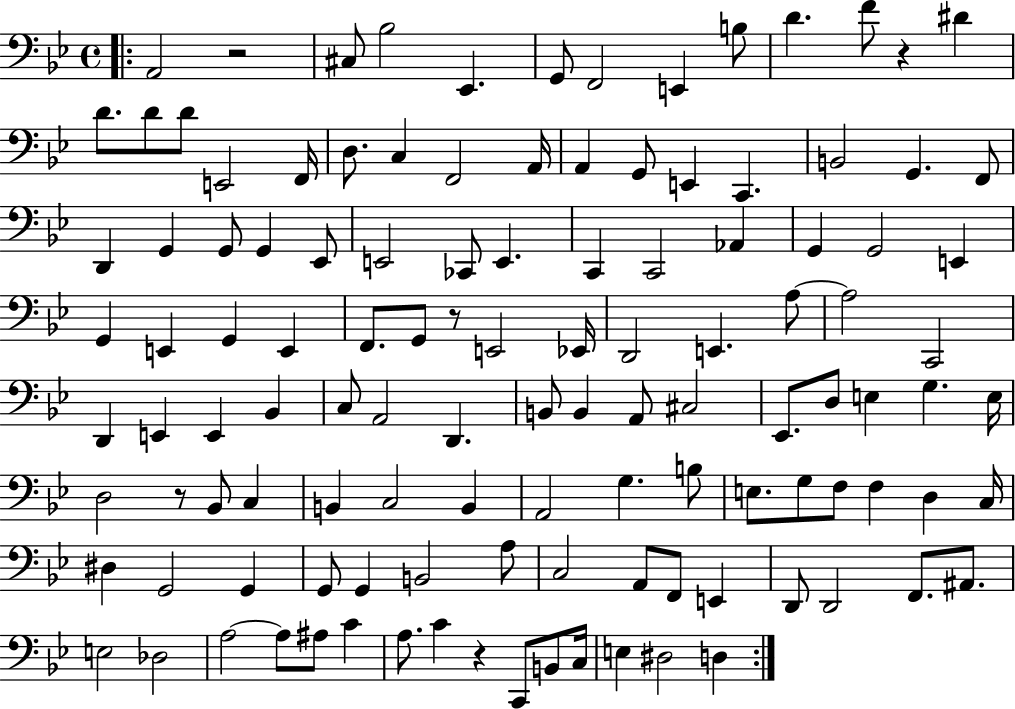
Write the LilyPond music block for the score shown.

{
  \clef bass
  \time 4/4
  \defaultTimeSignature
  \key bes \major
  \repeat volta 2 { \bar ".|:" a,2 r2 | cis8 bes2 ees,4. | g,8 f,2 e,4 b8 | d'4. f'8 r4 dis'4 | \break d'8. d'8 d'8 e,2 f,16 | d8. c4 f,2 a,16 | a,4 g,8 e,4 c,4. | b,2 g,4. f,8 | \break d,4 g,4 g,8 g,4 ees,8 | e,2 ces,8 e,4. | c,4 c,2 aes,4 | g,4 g,2 e,4 | \break g,4 e,4 g,4 e,4 | f,8. g,8 r8 e,2 ees,16 | d,2 e,4. a8~ | a2 c,2 | \break d,4 e,4 e,4 bes,4 | c8 a,2 d,4. | b,8 b,4 a,8 cis2 | ees,8. d8 e4 g4. e16 | \break d2 r8 bes,8 c4 | b,4 c2 b,4 | a,2 g4. b8 | e8. g8 f8 f4 d4 c16 | \break dis4 g,2 g,4 | g,8 g,4 b,2 a8 | c2 a,8 f,8 e,4 | d,8 d,2 f,8. ais,8. | \break e2 des2 | a2~ a8 ais8 c'4 | a8. c'4 r4 c,8 b,8 c16 | e4 dis2 d4 | \break }
}